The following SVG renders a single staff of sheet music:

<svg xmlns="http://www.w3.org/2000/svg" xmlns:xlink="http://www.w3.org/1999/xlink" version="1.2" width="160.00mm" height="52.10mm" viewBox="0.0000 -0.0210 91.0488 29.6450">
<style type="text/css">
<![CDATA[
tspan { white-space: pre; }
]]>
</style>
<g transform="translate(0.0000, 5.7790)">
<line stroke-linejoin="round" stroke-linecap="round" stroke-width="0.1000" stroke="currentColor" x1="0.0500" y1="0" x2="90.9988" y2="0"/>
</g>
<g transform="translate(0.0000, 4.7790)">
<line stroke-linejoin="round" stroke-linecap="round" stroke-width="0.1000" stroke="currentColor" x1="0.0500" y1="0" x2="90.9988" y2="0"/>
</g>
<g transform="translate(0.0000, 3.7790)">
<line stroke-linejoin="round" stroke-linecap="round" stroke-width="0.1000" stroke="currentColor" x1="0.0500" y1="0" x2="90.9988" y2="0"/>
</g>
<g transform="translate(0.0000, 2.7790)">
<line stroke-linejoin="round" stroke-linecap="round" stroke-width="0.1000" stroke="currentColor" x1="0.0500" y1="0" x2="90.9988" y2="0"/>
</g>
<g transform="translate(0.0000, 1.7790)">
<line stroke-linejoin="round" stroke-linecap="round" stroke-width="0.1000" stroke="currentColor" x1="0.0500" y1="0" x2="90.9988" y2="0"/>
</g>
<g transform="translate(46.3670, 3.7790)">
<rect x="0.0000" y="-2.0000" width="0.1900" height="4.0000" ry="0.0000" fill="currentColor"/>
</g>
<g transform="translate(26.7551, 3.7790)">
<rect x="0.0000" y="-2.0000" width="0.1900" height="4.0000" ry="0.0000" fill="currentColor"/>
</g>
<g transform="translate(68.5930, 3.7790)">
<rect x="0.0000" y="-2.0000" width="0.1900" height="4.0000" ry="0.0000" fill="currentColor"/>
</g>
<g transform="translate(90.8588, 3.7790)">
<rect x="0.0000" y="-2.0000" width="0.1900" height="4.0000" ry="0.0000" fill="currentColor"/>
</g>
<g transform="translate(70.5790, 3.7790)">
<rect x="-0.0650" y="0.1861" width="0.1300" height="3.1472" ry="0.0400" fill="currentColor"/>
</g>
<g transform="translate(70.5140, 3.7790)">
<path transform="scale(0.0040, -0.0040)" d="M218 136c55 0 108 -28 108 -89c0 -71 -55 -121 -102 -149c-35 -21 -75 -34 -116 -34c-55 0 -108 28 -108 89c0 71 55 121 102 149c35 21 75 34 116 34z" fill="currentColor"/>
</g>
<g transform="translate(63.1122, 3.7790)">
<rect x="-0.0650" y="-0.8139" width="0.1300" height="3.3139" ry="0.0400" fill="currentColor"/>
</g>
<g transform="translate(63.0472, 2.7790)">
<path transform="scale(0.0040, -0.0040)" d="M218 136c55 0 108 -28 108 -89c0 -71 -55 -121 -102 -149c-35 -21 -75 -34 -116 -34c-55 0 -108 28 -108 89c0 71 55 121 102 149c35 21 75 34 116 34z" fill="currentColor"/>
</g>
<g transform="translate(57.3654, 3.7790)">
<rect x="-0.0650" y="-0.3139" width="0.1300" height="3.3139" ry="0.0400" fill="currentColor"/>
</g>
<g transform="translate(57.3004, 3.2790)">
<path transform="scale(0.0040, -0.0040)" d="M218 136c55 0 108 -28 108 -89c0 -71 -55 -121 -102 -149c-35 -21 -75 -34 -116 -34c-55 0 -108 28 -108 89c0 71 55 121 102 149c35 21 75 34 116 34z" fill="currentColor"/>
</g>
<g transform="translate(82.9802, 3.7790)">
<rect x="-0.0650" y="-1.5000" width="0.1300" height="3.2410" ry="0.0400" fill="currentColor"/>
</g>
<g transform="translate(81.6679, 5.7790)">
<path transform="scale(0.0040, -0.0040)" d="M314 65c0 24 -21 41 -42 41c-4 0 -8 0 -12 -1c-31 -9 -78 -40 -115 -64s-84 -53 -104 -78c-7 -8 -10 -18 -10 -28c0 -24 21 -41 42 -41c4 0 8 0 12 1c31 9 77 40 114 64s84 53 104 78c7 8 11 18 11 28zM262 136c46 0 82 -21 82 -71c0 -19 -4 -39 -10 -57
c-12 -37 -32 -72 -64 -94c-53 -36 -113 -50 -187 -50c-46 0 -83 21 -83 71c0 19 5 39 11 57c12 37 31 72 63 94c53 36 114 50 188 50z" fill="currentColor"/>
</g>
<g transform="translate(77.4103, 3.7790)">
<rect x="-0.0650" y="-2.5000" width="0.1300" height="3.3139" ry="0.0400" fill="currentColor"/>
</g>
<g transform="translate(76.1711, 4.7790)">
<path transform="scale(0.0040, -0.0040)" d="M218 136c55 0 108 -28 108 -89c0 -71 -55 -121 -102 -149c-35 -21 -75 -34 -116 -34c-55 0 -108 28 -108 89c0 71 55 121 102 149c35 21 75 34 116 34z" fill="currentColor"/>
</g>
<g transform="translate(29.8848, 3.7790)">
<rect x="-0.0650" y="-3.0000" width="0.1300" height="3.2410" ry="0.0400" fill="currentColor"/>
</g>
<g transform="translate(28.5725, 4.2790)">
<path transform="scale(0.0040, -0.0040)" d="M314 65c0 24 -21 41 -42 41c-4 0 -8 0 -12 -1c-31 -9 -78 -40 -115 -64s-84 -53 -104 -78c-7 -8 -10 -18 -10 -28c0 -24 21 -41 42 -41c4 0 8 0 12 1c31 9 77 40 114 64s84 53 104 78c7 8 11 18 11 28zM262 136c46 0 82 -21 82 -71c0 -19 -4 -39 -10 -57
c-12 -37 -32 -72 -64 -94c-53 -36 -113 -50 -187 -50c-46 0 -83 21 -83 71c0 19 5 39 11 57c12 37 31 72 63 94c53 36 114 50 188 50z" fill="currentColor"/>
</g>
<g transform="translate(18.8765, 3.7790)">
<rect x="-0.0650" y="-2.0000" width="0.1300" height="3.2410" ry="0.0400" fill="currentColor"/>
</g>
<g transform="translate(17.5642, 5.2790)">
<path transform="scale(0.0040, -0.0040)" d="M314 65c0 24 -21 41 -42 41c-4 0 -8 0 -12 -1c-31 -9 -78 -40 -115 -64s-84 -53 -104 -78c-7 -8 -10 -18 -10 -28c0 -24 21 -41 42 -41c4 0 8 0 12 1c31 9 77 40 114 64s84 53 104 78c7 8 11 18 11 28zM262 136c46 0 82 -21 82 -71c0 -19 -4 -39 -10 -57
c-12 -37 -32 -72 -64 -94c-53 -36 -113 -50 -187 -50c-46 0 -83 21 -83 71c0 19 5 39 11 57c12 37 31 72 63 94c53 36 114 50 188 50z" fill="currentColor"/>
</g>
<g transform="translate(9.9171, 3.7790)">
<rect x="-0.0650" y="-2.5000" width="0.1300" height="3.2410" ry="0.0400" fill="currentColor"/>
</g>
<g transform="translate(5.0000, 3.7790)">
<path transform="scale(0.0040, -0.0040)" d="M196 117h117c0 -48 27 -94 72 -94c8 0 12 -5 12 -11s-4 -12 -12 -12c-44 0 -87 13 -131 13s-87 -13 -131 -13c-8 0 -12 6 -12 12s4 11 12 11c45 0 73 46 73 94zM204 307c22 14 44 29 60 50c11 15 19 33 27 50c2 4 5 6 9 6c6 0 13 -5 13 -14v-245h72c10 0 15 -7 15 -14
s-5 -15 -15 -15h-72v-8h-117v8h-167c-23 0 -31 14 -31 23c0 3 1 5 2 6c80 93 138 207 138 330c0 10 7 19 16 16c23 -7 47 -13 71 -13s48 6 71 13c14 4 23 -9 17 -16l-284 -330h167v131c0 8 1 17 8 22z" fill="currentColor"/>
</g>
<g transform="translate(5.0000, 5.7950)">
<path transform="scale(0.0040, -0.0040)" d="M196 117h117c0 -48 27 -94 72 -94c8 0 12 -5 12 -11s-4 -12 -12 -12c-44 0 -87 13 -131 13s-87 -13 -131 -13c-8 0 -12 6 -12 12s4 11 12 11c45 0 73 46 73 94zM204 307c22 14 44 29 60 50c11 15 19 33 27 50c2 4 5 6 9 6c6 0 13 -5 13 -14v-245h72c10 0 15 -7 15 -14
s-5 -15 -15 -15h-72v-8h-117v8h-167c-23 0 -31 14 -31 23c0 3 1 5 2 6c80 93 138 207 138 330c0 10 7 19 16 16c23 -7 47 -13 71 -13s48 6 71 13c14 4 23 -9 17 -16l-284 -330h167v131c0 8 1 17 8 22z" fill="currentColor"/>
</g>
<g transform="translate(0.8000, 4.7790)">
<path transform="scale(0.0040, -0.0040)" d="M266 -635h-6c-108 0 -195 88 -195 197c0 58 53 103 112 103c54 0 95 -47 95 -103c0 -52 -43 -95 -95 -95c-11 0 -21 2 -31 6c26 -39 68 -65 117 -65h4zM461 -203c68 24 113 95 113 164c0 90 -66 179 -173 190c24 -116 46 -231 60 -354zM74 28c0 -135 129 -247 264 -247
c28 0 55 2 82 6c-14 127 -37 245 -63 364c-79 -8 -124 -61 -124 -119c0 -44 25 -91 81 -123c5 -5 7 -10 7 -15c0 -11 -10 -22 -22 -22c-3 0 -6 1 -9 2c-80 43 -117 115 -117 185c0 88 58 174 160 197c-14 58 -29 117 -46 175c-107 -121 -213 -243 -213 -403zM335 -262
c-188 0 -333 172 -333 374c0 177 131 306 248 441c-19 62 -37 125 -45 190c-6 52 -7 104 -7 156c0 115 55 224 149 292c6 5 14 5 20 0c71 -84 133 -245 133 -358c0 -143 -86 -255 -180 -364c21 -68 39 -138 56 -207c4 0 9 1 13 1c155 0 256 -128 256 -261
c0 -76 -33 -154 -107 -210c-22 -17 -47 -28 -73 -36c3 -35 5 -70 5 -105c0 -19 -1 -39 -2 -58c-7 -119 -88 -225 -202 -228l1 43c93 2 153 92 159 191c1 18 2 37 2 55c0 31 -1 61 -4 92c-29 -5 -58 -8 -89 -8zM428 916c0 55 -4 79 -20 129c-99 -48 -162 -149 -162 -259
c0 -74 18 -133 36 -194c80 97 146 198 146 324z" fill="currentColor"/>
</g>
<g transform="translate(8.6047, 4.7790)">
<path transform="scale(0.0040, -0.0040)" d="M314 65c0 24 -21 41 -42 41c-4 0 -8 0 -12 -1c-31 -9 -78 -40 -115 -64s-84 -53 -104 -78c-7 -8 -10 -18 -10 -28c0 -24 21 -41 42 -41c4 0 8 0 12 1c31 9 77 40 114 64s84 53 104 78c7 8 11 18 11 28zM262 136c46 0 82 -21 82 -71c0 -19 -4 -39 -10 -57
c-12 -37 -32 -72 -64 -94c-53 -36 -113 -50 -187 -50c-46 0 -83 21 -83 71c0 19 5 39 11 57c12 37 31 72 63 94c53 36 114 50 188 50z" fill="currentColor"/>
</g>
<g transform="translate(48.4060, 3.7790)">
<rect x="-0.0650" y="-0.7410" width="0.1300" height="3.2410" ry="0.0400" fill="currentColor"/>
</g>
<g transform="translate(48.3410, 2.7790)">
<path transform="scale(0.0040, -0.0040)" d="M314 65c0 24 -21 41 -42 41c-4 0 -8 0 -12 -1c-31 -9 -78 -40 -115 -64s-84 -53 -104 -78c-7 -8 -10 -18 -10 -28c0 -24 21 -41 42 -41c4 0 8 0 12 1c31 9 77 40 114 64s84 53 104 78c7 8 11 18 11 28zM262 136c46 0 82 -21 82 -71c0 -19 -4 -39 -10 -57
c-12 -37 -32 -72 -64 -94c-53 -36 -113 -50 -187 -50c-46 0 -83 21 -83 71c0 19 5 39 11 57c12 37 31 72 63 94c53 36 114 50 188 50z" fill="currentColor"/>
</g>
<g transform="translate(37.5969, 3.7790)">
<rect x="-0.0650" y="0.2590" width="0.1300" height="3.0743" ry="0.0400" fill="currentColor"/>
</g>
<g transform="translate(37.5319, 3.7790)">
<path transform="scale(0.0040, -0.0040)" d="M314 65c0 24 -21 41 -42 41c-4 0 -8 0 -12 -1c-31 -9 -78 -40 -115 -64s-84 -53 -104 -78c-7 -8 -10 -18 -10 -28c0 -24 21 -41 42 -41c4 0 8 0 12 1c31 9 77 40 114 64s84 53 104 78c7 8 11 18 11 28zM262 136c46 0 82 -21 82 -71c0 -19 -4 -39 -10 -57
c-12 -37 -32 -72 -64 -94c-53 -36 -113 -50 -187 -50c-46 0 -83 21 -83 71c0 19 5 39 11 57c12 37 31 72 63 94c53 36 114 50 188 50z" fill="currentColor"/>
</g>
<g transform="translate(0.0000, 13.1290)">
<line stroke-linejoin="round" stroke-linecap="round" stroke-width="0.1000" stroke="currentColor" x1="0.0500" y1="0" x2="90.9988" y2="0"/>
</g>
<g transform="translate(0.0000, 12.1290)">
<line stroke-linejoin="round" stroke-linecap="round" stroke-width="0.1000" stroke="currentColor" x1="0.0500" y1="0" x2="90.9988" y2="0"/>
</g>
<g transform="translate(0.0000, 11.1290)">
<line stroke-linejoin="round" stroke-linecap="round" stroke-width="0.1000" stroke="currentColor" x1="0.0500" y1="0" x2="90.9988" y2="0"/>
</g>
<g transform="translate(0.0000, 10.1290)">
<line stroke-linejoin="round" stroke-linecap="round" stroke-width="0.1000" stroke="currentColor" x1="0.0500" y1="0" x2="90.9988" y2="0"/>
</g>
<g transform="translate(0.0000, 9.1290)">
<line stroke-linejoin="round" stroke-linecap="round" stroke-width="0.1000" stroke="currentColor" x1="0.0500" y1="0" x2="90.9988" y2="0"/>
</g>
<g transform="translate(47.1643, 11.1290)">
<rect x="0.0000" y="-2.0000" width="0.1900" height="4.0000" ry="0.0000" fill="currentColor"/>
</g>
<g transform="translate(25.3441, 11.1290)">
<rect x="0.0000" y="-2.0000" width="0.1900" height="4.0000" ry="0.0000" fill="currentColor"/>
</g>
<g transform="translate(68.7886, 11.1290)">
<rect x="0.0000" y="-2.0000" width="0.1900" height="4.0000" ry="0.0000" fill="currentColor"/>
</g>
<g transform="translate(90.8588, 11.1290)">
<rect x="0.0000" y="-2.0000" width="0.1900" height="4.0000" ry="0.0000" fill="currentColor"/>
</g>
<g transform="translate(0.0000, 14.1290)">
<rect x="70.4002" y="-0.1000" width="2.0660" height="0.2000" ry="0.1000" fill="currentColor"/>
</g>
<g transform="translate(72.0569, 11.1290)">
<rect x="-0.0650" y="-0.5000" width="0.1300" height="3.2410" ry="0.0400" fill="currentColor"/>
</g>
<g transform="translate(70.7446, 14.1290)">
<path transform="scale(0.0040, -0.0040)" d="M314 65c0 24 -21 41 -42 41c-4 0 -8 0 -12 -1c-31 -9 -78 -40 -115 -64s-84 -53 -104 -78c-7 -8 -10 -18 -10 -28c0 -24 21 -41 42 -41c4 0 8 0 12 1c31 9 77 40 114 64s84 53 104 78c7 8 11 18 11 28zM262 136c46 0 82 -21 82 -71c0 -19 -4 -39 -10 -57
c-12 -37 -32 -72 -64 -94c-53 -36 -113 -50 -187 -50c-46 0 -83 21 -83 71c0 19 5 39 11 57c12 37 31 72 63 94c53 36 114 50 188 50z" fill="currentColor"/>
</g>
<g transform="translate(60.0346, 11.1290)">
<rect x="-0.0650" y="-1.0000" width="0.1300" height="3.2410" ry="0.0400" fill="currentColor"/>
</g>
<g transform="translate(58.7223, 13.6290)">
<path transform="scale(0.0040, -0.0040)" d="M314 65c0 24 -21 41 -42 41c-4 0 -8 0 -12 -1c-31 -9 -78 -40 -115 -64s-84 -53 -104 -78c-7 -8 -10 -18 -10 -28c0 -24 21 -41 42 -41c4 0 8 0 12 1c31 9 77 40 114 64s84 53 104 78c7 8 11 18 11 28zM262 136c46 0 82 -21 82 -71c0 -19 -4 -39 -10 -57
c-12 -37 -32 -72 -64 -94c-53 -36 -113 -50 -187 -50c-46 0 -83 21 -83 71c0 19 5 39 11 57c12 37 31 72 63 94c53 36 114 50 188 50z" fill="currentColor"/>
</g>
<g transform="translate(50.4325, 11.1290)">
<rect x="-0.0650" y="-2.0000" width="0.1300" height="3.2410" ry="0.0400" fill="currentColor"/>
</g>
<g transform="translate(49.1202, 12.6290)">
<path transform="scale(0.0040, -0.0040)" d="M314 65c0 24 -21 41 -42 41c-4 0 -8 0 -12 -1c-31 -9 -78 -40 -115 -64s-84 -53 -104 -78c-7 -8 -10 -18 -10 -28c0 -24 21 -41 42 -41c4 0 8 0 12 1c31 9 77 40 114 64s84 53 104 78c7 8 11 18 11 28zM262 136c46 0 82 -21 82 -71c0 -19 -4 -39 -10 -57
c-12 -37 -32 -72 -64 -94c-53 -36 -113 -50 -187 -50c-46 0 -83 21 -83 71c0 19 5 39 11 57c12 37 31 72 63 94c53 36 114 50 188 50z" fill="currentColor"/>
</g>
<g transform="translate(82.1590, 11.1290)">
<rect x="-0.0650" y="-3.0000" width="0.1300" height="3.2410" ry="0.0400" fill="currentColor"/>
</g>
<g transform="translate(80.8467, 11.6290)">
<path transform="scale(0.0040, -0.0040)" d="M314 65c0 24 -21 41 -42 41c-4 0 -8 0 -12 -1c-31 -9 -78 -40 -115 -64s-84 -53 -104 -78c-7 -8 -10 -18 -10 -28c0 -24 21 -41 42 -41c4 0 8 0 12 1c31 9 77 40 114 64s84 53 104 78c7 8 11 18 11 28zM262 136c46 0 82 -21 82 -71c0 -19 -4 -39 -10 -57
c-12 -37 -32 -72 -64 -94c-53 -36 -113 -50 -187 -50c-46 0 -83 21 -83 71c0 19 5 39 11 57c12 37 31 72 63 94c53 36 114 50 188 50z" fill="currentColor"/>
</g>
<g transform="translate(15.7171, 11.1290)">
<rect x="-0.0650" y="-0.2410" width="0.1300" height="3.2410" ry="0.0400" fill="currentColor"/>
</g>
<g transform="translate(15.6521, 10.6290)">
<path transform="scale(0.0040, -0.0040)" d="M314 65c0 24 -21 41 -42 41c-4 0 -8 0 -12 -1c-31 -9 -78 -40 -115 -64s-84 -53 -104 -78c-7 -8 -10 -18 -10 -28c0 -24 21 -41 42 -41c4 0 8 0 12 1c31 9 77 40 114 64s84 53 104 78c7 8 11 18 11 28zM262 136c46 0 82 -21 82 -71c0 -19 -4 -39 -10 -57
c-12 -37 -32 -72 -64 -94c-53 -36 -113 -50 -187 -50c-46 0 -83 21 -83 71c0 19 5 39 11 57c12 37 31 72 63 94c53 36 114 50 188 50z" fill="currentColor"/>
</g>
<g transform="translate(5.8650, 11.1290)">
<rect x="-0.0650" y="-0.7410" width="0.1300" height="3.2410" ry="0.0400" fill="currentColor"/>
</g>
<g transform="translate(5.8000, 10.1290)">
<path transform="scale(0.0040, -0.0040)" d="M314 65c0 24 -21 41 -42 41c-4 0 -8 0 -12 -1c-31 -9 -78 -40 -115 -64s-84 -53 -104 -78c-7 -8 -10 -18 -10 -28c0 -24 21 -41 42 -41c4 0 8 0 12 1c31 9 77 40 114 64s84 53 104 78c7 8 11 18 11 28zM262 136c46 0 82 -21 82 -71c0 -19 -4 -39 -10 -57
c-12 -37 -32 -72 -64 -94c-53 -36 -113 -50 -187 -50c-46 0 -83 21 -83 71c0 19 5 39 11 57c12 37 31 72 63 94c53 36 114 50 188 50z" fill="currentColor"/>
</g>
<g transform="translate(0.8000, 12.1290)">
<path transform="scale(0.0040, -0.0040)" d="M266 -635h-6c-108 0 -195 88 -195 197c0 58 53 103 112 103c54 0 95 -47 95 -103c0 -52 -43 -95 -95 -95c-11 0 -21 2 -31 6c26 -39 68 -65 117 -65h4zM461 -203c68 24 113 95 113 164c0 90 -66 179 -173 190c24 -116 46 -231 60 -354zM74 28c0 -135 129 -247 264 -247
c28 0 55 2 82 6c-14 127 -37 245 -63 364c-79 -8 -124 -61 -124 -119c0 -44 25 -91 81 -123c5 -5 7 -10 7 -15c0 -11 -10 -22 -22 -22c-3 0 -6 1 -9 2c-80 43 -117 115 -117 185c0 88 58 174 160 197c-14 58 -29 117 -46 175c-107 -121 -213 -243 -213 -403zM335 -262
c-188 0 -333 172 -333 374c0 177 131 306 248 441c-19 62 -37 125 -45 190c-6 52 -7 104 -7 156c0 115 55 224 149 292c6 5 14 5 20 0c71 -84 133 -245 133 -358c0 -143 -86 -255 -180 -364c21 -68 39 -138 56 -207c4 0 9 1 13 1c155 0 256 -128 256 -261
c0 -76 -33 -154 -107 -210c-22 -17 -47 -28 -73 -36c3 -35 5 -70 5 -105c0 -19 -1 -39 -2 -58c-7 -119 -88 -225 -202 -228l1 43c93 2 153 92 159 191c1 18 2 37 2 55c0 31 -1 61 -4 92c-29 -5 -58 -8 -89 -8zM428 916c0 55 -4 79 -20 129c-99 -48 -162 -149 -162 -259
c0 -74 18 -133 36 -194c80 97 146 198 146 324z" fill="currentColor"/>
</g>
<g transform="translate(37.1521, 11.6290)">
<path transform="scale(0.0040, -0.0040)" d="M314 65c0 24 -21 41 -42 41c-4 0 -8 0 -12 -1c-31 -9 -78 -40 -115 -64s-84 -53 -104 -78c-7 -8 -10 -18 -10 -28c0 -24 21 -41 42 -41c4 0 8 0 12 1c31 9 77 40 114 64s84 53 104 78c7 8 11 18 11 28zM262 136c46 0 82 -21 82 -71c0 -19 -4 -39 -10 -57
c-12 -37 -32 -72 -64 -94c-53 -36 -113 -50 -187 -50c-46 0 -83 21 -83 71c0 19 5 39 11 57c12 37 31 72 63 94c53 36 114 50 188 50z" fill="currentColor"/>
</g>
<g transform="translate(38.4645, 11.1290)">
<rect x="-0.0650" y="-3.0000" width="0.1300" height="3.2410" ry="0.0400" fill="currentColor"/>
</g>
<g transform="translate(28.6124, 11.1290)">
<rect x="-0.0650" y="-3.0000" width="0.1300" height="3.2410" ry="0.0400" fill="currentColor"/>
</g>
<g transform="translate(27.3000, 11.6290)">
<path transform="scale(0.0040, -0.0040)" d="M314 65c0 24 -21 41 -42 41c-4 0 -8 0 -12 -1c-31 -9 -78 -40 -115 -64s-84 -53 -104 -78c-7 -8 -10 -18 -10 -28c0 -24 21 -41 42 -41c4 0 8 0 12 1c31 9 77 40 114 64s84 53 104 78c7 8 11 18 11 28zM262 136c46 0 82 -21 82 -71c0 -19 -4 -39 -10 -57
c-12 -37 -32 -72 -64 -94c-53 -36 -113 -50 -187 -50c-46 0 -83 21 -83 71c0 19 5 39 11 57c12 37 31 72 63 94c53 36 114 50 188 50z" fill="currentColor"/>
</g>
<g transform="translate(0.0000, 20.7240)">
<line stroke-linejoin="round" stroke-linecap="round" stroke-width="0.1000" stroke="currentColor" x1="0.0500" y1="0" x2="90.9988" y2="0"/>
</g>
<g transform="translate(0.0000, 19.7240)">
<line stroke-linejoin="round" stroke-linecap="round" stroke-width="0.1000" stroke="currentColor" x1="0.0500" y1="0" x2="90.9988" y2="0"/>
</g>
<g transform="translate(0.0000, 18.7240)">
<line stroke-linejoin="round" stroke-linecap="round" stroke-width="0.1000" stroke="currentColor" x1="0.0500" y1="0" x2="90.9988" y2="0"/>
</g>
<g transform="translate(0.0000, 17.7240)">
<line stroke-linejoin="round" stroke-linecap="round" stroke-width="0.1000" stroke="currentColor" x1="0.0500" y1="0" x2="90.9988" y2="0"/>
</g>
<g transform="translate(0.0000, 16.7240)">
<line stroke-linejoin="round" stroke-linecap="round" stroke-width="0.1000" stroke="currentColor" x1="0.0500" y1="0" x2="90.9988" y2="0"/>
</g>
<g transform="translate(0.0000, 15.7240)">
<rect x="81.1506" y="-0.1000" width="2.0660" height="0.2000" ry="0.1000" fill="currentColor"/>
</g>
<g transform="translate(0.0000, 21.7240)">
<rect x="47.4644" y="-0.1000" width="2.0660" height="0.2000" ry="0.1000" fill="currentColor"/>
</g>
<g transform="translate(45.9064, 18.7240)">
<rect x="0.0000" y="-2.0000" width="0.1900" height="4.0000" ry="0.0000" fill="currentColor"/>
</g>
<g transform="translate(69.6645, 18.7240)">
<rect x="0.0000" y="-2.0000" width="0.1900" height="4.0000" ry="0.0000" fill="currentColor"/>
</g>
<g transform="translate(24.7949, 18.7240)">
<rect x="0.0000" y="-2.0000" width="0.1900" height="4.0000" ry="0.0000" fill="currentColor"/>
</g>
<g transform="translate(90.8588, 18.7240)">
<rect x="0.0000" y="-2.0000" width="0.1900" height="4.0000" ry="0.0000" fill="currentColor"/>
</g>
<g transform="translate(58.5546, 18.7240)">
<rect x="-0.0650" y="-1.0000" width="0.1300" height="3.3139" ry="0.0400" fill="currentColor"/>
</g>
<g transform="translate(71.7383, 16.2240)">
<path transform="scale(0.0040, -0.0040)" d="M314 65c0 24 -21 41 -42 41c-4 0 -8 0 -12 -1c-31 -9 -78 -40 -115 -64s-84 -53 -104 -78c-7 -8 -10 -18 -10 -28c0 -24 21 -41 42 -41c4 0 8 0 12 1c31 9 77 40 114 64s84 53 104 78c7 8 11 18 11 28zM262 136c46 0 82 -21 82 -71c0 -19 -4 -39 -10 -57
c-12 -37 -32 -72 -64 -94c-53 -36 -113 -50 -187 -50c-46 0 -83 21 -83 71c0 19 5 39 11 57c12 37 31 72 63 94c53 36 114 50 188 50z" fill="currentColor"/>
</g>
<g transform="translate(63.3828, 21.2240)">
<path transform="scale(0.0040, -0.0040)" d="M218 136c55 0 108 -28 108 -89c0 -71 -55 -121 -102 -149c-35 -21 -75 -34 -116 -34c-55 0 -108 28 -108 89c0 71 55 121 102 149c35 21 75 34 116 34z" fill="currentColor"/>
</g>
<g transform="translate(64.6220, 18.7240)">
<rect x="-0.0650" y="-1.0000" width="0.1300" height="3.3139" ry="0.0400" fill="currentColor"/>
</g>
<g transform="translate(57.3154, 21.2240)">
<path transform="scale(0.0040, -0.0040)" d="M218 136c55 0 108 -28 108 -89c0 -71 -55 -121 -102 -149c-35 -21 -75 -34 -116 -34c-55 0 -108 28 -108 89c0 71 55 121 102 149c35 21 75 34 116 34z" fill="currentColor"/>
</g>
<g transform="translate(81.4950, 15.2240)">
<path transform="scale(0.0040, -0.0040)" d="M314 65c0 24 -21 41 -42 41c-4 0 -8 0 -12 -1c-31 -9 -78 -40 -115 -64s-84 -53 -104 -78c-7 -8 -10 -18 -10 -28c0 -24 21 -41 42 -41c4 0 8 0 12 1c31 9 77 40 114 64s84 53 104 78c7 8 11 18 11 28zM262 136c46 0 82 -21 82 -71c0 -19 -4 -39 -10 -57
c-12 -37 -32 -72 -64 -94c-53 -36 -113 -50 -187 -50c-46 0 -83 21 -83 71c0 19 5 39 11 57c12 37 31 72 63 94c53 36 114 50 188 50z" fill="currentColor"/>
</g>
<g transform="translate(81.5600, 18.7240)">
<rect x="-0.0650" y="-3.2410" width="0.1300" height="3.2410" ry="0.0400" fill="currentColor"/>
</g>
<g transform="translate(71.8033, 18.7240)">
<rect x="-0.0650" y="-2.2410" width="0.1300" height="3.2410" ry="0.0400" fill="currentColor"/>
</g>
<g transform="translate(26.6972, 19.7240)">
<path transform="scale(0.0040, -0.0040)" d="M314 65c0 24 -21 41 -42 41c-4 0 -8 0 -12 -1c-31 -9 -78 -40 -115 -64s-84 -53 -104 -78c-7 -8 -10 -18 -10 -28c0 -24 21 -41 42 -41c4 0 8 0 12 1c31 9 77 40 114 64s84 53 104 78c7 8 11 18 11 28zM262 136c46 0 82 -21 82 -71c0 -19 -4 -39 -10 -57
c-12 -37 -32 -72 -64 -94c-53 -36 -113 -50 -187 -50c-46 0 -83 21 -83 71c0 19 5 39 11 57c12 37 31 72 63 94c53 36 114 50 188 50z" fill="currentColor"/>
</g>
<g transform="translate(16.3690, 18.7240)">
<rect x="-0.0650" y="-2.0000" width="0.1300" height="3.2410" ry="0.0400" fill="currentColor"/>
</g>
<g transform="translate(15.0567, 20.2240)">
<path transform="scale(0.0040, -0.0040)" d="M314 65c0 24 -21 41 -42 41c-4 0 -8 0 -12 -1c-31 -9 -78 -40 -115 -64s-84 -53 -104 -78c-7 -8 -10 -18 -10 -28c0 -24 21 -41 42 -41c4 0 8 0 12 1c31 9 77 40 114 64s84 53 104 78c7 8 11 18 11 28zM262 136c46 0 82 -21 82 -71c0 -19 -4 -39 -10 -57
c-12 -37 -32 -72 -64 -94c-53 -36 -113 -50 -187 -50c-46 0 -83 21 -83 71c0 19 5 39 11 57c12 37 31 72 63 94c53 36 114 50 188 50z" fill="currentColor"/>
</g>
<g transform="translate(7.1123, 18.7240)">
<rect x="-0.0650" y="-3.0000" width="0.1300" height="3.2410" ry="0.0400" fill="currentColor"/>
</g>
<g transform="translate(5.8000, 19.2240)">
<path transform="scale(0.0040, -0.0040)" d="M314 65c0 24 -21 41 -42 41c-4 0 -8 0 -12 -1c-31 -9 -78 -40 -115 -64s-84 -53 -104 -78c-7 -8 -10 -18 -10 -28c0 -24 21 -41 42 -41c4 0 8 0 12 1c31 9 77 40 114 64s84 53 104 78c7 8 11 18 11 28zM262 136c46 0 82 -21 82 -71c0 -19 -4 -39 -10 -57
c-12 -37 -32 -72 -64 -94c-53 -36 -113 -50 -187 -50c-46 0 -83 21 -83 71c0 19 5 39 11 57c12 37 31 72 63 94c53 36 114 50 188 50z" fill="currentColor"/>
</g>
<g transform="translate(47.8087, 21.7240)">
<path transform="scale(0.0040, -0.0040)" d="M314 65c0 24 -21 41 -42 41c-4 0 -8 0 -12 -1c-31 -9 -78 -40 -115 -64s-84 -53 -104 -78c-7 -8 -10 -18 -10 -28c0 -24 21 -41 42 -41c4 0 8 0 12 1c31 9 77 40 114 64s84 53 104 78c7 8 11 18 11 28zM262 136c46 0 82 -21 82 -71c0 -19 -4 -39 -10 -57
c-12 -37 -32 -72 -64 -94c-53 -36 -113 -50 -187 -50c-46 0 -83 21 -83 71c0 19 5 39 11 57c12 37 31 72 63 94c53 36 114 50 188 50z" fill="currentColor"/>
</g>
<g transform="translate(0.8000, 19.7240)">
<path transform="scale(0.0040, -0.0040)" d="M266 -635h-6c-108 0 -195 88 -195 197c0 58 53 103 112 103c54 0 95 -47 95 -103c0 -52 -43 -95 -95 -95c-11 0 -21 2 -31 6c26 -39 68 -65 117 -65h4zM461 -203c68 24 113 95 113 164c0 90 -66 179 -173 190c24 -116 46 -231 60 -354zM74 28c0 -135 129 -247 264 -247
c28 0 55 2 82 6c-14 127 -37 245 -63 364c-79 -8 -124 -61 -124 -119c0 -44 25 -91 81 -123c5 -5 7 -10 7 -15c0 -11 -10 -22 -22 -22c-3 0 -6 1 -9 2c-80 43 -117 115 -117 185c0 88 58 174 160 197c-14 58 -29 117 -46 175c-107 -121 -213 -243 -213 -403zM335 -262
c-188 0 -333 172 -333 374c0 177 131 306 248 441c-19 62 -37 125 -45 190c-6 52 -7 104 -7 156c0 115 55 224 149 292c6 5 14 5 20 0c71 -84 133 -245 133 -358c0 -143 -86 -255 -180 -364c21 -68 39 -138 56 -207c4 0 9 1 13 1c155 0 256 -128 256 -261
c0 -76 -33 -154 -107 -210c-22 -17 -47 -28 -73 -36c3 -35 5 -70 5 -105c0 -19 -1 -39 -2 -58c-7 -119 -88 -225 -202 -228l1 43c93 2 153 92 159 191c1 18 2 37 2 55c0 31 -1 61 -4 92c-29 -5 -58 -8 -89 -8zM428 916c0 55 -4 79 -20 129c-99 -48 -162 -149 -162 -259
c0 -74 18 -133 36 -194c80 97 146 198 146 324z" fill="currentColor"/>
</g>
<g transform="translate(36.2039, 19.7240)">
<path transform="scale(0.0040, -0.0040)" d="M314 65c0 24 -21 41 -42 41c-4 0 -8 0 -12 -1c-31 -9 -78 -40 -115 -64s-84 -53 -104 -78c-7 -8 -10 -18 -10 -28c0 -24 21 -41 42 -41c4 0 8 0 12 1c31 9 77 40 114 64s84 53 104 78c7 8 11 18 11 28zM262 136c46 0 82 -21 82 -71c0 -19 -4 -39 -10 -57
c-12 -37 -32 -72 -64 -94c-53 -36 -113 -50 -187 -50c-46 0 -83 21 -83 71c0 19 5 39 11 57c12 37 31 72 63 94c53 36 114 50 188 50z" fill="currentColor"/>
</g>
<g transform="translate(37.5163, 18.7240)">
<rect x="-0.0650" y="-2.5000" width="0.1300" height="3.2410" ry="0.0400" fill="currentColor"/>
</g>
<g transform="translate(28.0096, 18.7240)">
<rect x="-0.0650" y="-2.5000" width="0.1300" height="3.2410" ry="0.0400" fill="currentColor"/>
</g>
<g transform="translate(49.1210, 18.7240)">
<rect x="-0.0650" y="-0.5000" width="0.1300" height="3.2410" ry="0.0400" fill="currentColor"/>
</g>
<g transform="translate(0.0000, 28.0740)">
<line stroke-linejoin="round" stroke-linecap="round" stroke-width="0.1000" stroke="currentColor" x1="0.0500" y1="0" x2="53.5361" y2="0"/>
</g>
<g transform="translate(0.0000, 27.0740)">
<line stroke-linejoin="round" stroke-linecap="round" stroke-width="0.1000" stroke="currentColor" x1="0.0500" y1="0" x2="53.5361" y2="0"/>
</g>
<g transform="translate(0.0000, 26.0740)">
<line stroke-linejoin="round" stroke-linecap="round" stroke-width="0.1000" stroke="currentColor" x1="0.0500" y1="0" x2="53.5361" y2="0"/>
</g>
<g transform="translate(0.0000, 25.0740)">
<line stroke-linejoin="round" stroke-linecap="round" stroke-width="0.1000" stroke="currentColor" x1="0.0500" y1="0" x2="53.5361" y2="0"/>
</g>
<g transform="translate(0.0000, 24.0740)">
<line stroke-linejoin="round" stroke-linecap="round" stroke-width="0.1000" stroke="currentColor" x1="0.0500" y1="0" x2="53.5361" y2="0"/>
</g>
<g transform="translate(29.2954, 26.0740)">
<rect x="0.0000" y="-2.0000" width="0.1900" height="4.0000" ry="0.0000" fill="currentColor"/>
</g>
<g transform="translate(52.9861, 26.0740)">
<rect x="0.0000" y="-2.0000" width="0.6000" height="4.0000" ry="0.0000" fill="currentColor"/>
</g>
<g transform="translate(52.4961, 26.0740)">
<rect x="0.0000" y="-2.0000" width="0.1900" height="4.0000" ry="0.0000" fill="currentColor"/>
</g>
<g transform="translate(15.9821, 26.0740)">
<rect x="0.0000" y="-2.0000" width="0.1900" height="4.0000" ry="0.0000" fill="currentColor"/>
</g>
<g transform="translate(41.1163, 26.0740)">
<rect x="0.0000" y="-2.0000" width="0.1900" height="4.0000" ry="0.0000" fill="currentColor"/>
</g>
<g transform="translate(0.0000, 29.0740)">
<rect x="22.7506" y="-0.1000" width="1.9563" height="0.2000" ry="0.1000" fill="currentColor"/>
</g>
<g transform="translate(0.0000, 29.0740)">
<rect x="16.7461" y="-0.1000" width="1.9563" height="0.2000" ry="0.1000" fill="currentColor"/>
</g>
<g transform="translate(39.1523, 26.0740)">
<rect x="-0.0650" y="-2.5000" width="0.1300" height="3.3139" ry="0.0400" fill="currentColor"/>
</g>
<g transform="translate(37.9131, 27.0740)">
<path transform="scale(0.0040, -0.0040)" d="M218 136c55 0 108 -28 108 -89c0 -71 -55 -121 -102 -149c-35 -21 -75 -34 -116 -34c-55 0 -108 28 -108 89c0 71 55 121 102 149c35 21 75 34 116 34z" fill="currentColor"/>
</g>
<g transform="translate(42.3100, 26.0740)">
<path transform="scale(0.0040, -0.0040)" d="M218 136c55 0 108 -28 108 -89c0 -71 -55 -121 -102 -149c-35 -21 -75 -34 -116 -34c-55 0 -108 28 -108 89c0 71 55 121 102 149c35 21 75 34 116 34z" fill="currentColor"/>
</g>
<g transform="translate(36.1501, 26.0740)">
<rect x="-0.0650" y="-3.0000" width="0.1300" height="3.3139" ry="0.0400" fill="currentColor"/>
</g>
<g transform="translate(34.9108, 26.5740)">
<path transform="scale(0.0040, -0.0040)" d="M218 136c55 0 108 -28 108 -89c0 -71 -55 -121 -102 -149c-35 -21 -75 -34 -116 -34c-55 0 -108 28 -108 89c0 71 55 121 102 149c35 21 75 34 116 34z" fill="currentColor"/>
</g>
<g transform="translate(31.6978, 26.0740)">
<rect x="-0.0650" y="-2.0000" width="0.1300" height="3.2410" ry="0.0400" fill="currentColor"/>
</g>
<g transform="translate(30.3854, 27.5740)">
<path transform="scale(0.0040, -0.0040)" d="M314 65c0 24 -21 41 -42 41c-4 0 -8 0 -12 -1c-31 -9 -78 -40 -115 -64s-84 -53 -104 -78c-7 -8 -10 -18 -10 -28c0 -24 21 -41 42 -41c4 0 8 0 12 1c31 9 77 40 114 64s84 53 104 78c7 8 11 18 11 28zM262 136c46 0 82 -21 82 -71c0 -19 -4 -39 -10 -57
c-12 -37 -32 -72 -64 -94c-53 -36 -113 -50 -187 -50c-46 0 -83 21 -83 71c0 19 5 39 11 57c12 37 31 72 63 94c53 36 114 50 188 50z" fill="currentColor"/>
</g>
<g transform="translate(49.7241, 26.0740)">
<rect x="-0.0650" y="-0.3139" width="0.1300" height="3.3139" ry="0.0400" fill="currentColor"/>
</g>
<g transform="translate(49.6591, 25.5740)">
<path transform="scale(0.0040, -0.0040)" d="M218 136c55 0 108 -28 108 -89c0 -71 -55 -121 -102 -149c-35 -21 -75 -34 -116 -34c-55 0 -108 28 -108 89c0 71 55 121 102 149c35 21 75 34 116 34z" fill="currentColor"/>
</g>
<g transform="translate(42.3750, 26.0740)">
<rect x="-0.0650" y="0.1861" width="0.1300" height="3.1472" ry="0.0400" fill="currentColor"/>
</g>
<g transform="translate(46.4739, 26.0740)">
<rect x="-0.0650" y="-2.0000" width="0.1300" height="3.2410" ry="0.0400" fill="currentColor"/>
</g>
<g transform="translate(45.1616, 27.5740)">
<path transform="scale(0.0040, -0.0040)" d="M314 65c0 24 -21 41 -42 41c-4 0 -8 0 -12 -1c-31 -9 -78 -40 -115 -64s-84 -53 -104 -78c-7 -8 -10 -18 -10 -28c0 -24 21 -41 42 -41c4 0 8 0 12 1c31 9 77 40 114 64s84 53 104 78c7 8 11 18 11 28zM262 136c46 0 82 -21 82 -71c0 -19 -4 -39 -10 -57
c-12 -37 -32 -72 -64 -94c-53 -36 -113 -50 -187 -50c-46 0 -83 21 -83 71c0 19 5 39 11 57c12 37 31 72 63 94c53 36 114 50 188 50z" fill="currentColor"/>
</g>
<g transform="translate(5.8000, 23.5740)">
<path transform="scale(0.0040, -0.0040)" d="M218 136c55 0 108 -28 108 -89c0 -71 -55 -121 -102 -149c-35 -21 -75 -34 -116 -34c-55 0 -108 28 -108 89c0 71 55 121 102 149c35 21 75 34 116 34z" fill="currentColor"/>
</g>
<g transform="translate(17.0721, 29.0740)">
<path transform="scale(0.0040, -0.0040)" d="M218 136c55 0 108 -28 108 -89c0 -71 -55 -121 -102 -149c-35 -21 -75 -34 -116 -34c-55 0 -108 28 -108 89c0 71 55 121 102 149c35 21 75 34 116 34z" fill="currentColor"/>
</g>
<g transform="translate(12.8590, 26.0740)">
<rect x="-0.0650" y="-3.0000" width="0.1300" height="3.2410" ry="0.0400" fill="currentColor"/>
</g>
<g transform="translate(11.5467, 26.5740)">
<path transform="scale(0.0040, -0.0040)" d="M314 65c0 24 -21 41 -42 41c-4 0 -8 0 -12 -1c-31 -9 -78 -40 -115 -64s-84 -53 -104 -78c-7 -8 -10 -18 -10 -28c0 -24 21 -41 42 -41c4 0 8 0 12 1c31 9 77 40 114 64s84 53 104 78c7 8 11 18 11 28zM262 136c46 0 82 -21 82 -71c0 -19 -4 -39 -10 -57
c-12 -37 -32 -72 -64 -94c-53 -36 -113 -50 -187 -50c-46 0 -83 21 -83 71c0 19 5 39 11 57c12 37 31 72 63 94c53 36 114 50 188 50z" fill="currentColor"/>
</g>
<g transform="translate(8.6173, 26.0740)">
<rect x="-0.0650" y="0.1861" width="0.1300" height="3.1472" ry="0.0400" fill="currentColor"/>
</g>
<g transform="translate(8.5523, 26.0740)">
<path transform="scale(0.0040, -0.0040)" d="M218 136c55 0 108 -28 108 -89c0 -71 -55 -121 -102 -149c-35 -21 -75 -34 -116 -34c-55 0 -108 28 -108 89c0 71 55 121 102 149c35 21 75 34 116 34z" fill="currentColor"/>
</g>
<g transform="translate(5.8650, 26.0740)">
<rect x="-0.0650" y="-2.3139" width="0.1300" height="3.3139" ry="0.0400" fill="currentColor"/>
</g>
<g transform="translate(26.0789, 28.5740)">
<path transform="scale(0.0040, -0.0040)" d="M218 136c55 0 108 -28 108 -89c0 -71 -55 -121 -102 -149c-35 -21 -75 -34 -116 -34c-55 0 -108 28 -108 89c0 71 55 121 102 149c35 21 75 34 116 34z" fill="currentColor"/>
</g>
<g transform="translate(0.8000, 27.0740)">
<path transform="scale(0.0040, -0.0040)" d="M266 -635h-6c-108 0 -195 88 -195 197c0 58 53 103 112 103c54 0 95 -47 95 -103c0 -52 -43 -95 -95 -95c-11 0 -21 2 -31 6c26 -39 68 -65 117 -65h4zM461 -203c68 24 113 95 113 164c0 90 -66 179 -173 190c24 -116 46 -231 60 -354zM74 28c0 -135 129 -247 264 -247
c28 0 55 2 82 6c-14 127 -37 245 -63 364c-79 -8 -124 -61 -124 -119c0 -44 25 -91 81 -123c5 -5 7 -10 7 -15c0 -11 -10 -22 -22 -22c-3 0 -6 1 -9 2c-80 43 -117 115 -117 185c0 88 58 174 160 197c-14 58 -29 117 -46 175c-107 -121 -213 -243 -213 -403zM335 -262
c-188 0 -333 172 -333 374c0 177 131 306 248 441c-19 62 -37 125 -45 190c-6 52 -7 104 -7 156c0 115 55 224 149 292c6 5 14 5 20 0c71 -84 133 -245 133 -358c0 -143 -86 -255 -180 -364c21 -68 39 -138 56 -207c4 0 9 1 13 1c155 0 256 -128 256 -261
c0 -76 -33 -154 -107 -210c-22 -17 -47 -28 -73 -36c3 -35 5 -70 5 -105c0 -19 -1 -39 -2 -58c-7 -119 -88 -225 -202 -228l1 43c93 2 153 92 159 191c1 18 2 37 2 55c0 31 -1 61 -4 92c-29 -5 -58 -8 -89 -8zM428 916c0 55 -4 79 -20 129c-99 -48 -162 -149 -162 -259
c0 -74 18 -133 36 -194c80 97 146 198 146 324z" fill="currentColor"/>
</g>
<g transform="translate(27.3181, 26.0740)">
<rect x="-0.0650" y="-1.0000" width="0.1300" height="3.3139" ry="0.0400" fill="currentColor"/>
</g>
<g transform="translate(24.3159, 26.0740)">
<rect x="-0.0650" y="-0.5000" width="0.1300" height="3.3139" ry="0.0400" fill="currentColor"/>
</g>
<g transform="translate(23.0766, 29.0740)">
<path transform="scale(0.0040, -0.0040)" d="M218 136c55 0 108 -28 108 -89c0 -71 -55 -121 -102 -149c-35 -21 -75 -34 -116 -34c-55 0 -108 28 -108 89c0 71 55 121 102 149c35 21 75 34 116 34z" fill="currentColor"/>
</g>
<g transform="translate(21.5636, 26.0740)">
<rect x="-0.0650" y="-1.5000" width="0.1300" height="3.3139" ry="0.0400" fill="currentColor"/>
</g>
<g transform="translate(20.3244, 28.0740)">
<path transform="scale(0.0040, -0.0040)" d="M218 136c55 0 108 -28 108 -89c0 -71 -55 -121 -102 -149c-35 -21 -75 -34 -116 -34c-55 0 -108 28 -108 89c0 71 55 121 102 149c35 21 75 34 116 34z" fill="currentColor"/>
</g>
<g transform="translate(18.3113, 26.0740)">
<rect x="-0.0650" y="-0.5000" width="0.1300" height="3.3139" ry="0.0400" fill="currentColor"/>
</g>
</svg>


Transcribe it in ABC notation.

X:1
T:
M:4/4
L:1/8
K:C
G4 F4 | A4 B4 | d4 c2 d2 | B2 G2 E4 |
d4 c4 | A4 A4 | F4 D4 | C4 A4 |
A4 F4 | G4 G4 | C4 D2 D2 | g4 b4 |
g2 B2 A4 | C2 E2 C2 D2 | F4 A2 G2 | B2 F4 c2 |]